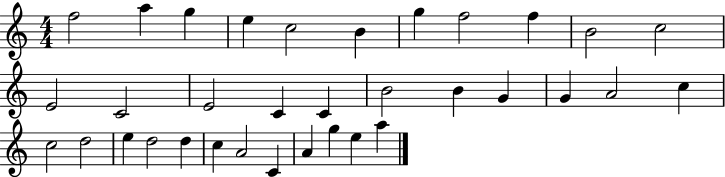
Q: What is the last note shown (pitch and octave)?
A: A5